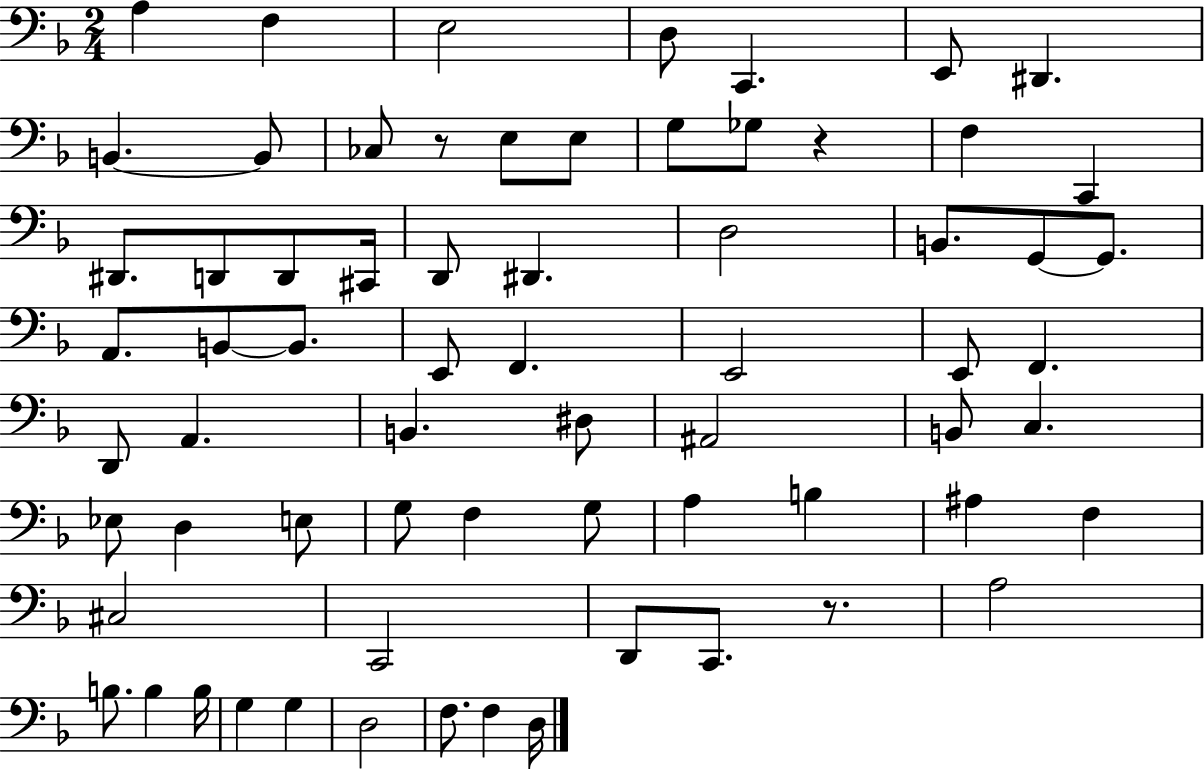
X:1
T:
M:2/4
L:1/8
K:F clef=bass
A,2 F,2 | E,4 | D, C,,3 | E,, ^D,,3 |
=B,,3- =B,, | _C, z E, E, | G, _G, z2 | F,2 C,,2 |
^D,,3/2 =D,, =D,, ^C,,/2 | D,, ^D,,3 | D,4 | =B,,3/2 G,,- G,,3/2 |
A,,3/2 =B,,- =B,,3/2 | E,, F,,3 | E,,4 | E,, F,,3 |
D,, A,,3 | =B,,3 ^D, | ^A,,4 | =B,, C,3 |
_E, D,2 =E, | G, F,2 G, | A,2 =B,2 | ^A,2 F,2 |
^C,4 | C,,4 | D,, C,,3/2 z3/2 | A,4 |
=B,3/2 =B,2 =B,/2 | G,2 G,2 | D,4 | F,3/2 F,2 D,/2 |]